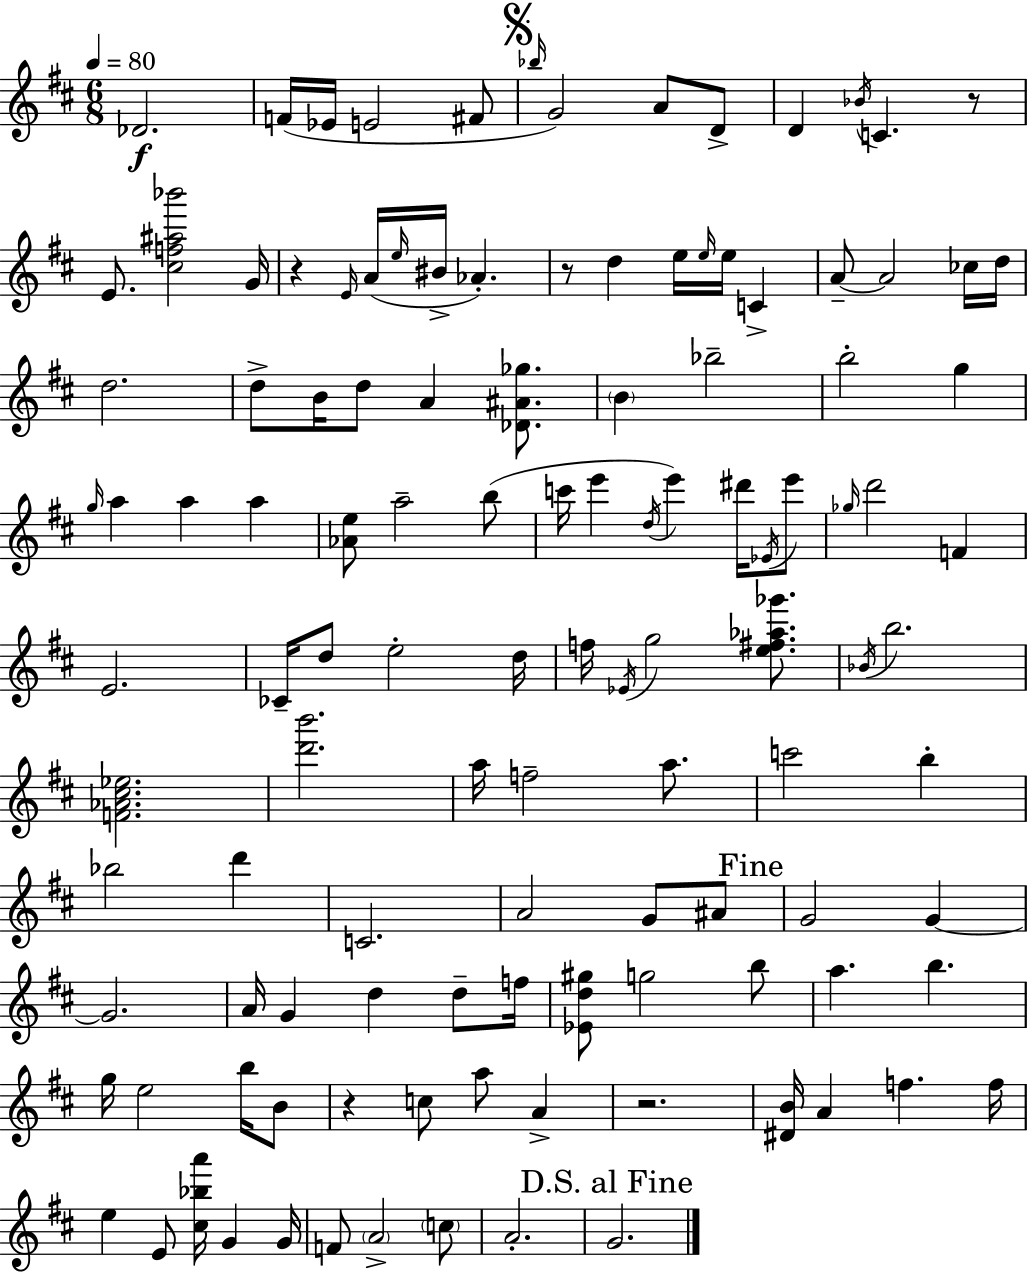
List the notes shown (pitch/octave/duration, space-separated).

Db4/h. F4/s Eb4/s E4/h F#4/e {Bb5/s} G4/h A4/e D4/e D4/q {Bb4/s} C4/q. R/e E4/e. [C#5,F5,A#5,Bb6]/h G4/s R/q {E4/s} A4/s {E5/s} B#4/s Ab4/q. R/e D5/q E5/s {E5/s} E5/s C4/q A4/e A4/h Cb5/s D5/s D5/h. D5/e B4/s D5/e A4/q [Db4,A#4,Gb5]/e. B4/q Bb5/h B5/h G5/q {G5/s} A5/q A5/q A5/q [Ab4,E5]/e A5/h B5/e C6/s E6/q {D5/s} E6/q D#6/s {Eb4/s} E6/e {Gb5/s} D6/h F4/q E4/h. Cb4/s D5/e E5/h D5/s F5/s {Eb4/s} G5/h [E5,F#5,Ab5,Gb6]/e. {Bb4/s} B5/h. [F4,Ab4,C#5,Eb5]/h. [D6,B6]/h. A5/s F5/h A5/e. C6/h B5/q Bb5/h D6/q C4/h. A4/h G4/e A#4/e G4/h G4/q G4/h. A4/s G4/q D5/q D5/e F5/s [Eb4,D5,G#5]/e G5/h B5/e A5/q. B5/q. G5/s E5/h B5/s B4/e R/q C5/e A5/e A4/q R/h. [D#4,B4]/s A4/q F5/q. F5/s E5/q E4/e [C#5,Bb5,A6]/s G4/q G4/s F4/e A4/h C5/e A4/h. G4/h.